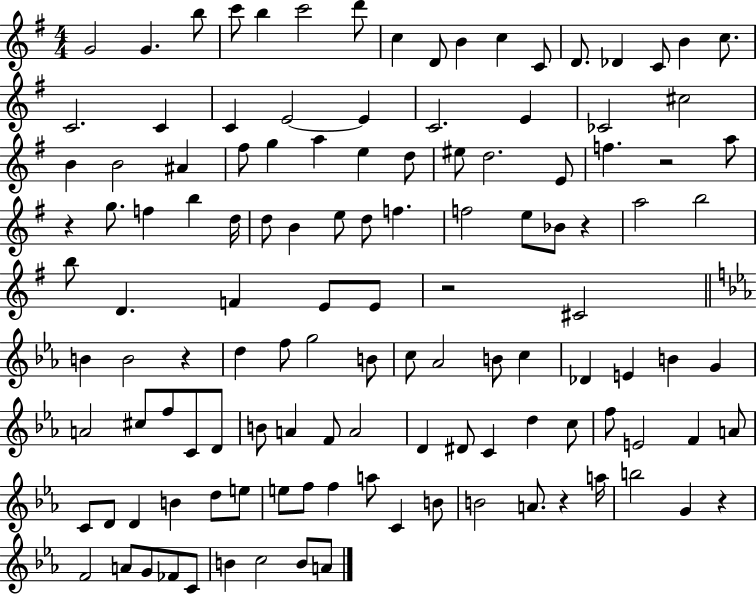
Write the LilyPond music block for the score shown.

{
  \clef treble
  \numericTimeSignature
  \time 4/4
  \key g \major
  g'2 g'4. b''8 | c'''8 b''4 c'''2 d'''8 | c''4 d'8 b'4 c''4 c'8 | d'8. des'4 c'8 b'4 c''8. | \break c'2. c'4 | c'4 e'2~ e'4 | c'2. e'4 | ces'2 cis''2 | \break b'4 b'2 ais'4 | fis''8 g''4 a''4 e''4 d''8 | eis''8 d''2. e'8 | f''4. r2 a''8 | \break r4 g''8. f''4 b''4 d''16 | d''8 b'4 e''8 d''8 f''4. | f''2 e''8 bes'8 r4 | a''2 b''2 | \break b''8 d'4. f'4 e'8 e'8 | r2 cis'2 | \bar "||" \break \key ees \major b'4 b'2 r4 | d''4 f''8 g''2 b'8 | c''8 aes'2 b'8 c''4 | des'4 e'4 b'4 g'4 | \break a'2 cis''8 f''8 c'8 d'8 | b'8 a'4 f'8 a'2 | d'4 dis'8 c'4 d''4 c''8 | f''8 e'2 f'4 a'8 | \break c'8 d'8 d'4 b'4 d''8 e''8 | e''8 f''8 f''4 a''8 c'4 b'8 | b'2 a'8. r4 a''16 | b''2 g'4 r4 | \break f'2 a'8 g'8 fes'8 c'8 | b'4 c''2 b'8 a'8 | \bar "|."
}